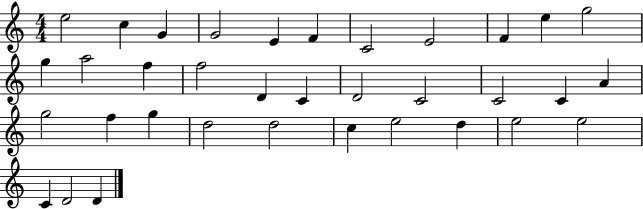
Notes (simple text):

E5/h C5/q G4/q G4/h E4/q F4/q C4/h E4/h F4/q E5/q G5/h G5/q A5/h F5/q F5/h D4/q C4/q D4/h C4/h C4/h C4/q A4/q G5/h F5/q G5/q D5/h D5/h C5/q E5/h D5/q E5/h E5/h C4/q D4/h D4/q